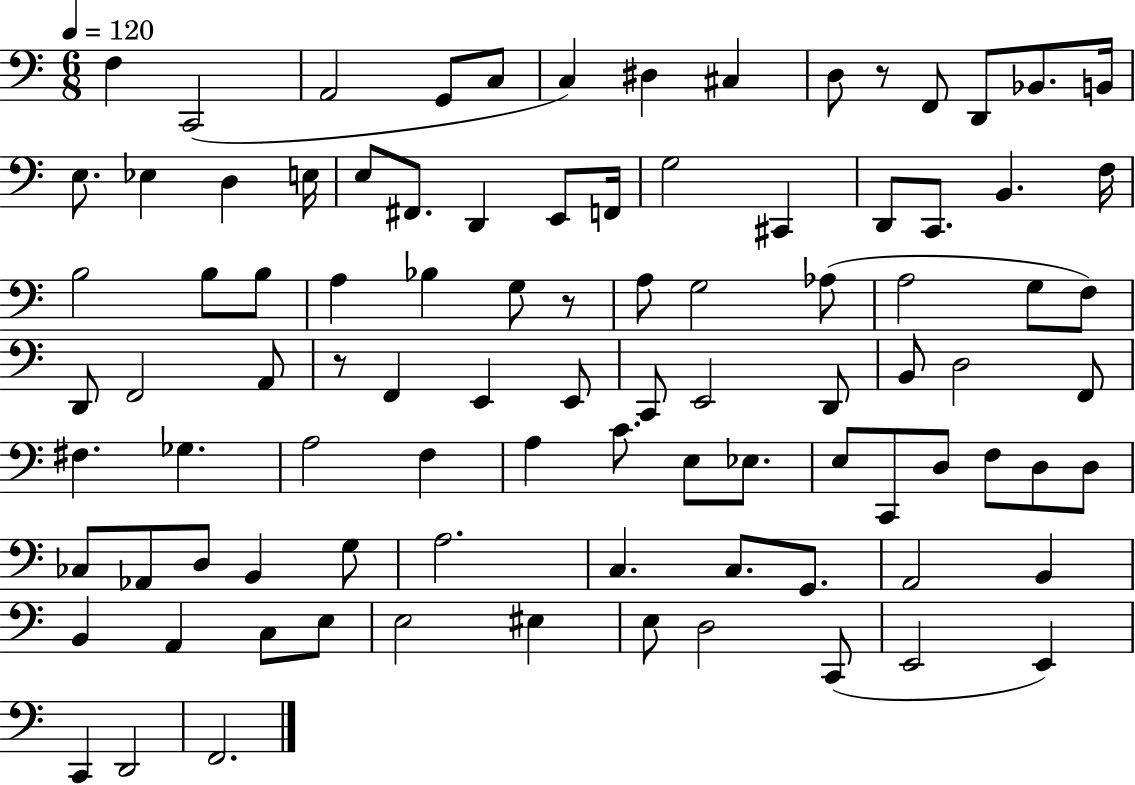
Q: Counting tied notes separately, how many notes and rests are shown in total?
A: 94